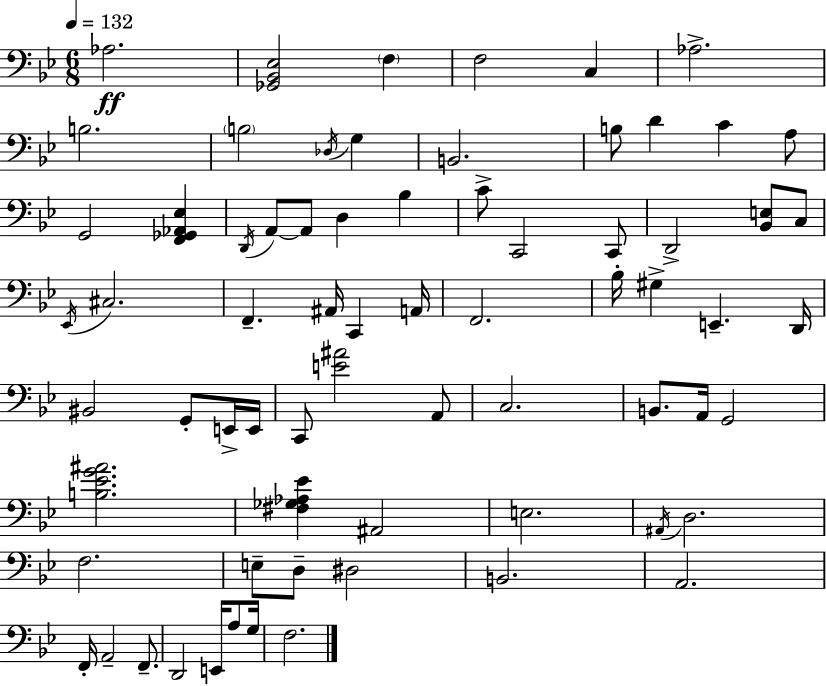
Ab3/h. [Gb2,Bb2,Eb3]/h F3/q F3/h C3/q Ab3/h. B3/h. B3/h {Db3/s} G3/q B2/h. B3/e D4/q C4/q A3/e G2/h [F2,Gb2,Ab2,Eb3]/q {D2/s} A2/e A2/e D3/q Bb3/q C4/e C2/h C2/e D2/h [Bb2,E3]/e C3/e {Eb2/s} C#3/h. F2/q. A#2/s C2/q A2/s F2/h. Bb3/s G#3/q E2/q. D2/s B#2/h G2/e E2/s E2/s C2/e [E4,A#4]/h A2/e C3/h. B2/e. A2/s G2/h [B3,Eb4,G4,A#4]/h. [F#3,Gb3,Ab3,Eb4]/q A#2/h E3/h. {A#2/s} D3/h. F3/h. E3/e D3/e D#3/h B2/h. A2/h. F2/s A2/h F2/e. D2/h E2/s A3/e G3/s F3/h.